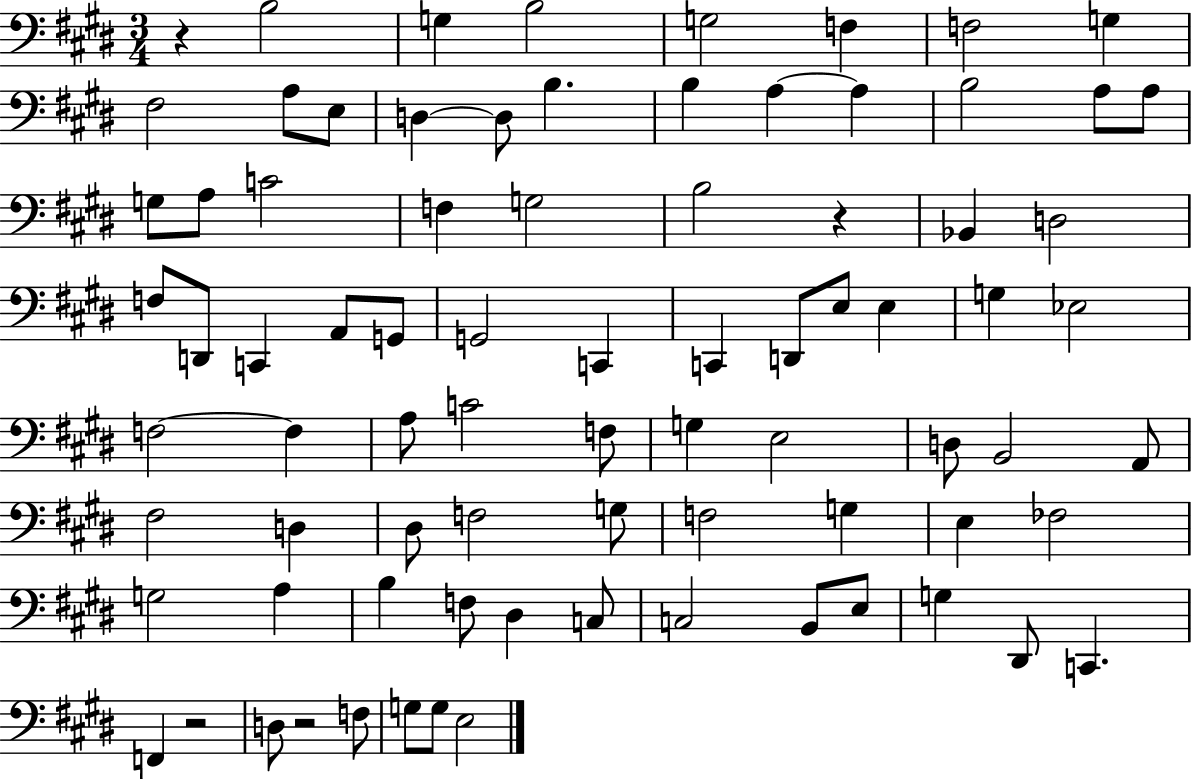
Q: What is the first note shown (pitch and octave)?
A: B3